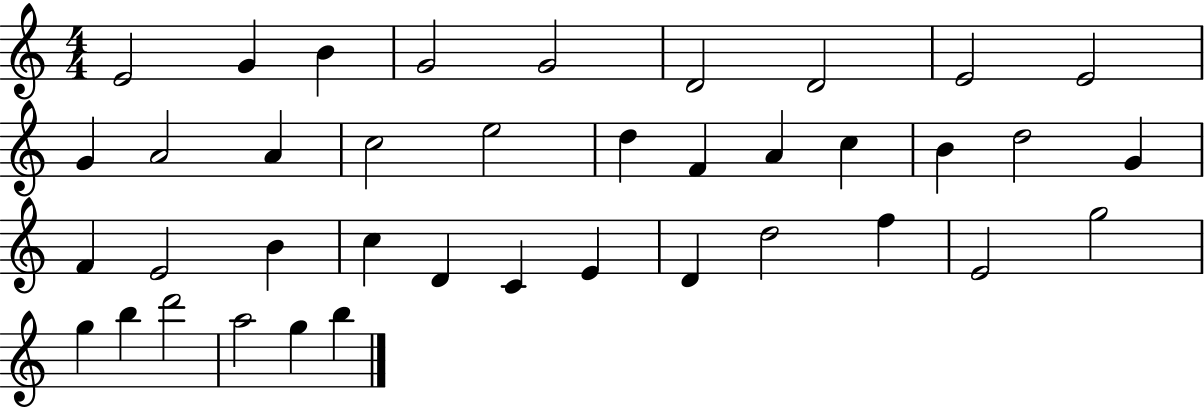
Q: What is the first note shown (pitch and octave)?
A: E4